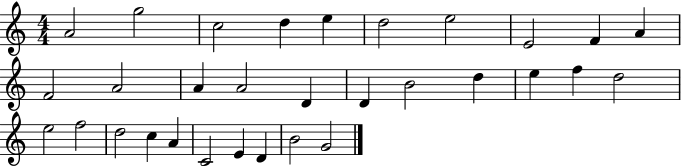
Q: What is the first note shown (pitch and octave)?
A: A4